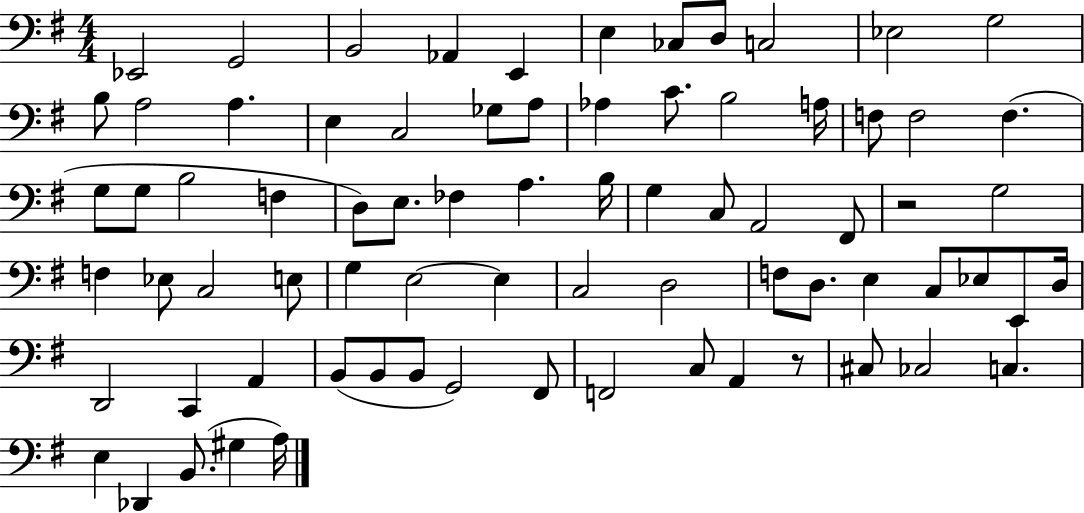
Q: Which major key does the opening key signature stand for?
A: G major